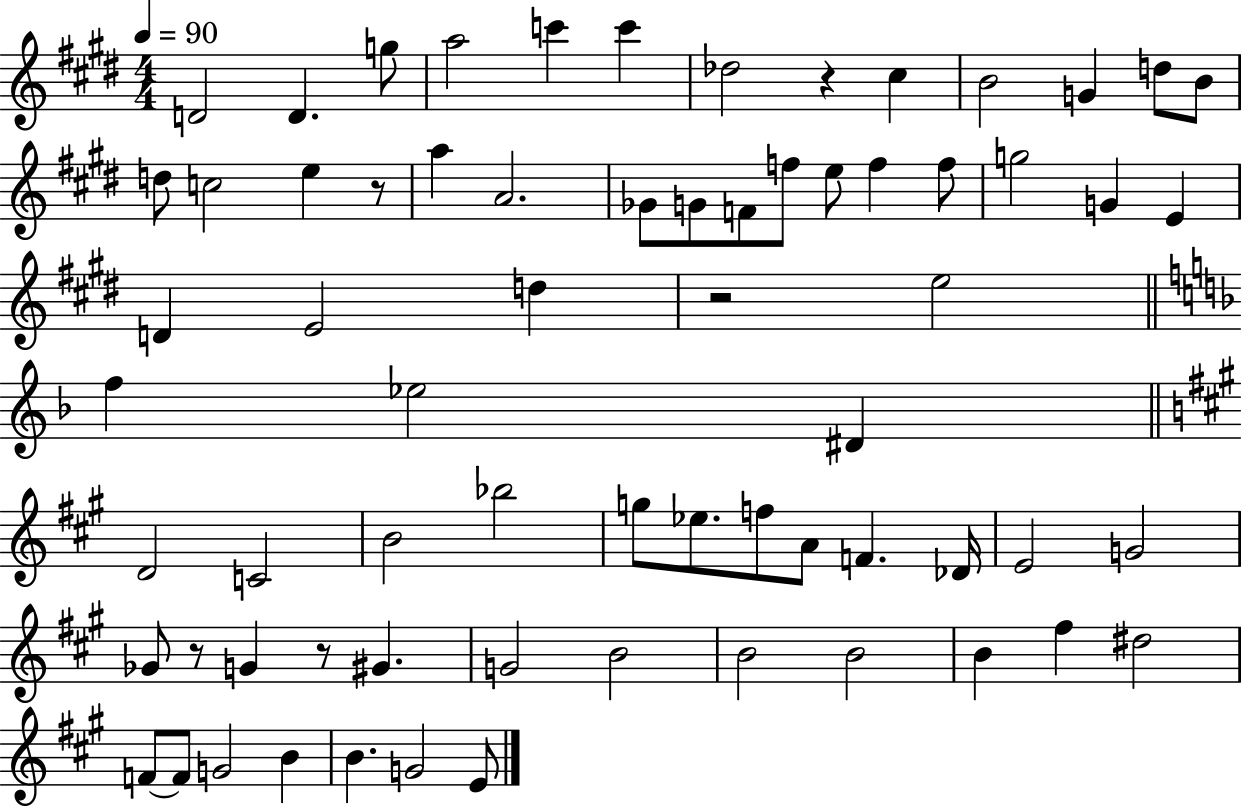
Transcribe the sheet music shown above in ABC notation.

X:1
T:
M:4/4
L:1/8
Q:1/4=90
K:E
=D4 =D3 =g | a4 =c'2 =c'2 | _d4 z2 c2 | B4 =G2 =d B |
=d =c4 e2 z | a2 A6 | _G =G =F =f e =f2 =f | =g4 =G2 E2 |
=D2 E4 =d2 | z4 e4 ||
K:Dm
f2 _e4 ^D2 ||
K:A
D4 =C4 | B4 _b4 | =g _e3/2 =f A =F3 _D/2 | E4 =G4 |
_G z =G2 z ^G3 | =G4 B4 | B4 B4 | B2 f2 ^d4 |
=F- =F =G4 B2 | B3 =G4 E |]